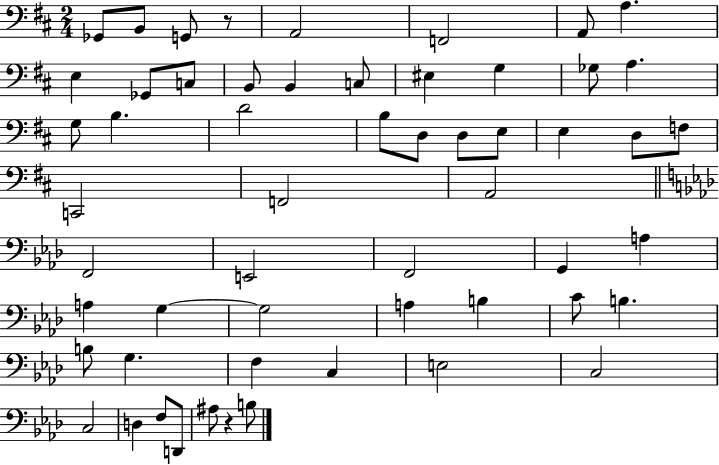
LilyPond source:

{
  \clef bass
  \numericTimeSignature
  \time 2/4
  \key d \major
  ges,8 b,8 g,8 r8 | a,2 | f,2 | a,8 a4. | \break e4 ges,8 c8 | b,8 b,4 c8 | eis4 g4 | ges8 a4. | \break g8 b4. | d'2 | b8 d8 d8 e8 | e4 d8 f8 | \break c,2 | f,2 | a,2 | \bar "||" \break \key aes \major f,2 | e,2 | f,2 | g,4 a4 | \break a4 g4~ | g2 | a4 b4 | c'8 b4. | \break b8 g4. | f4 c4 | e2 | c2 | \break c2 | d4 f8 d,8 | ais8 r4 b8 | \bar "|."
}